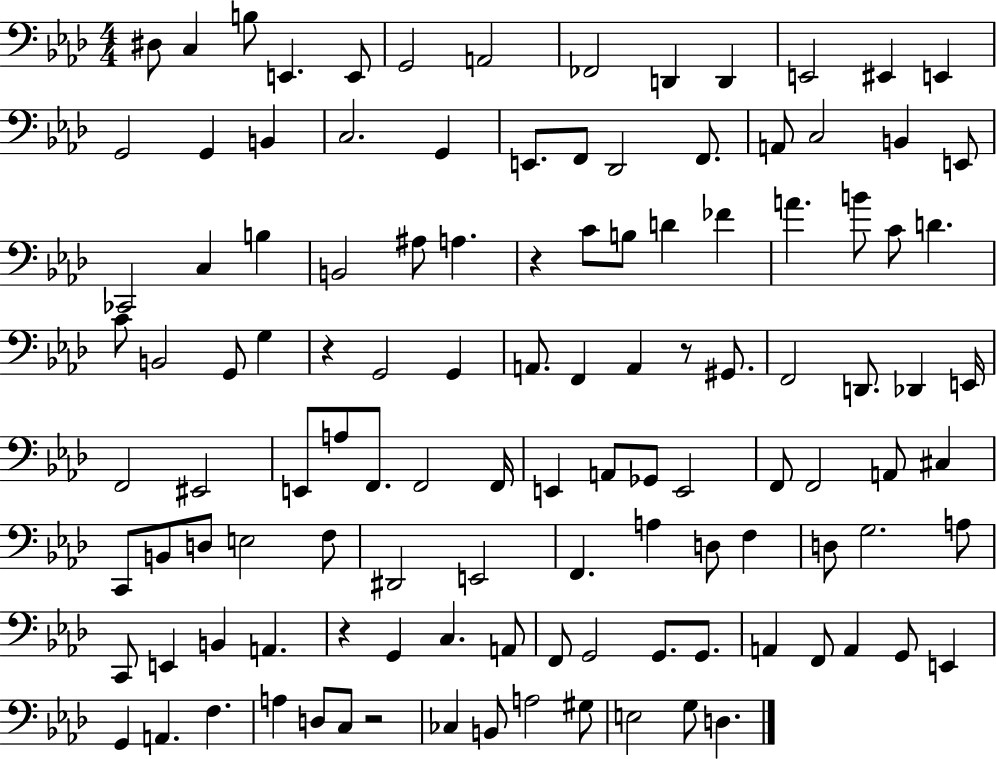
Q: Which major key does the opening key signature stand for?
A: Ab major